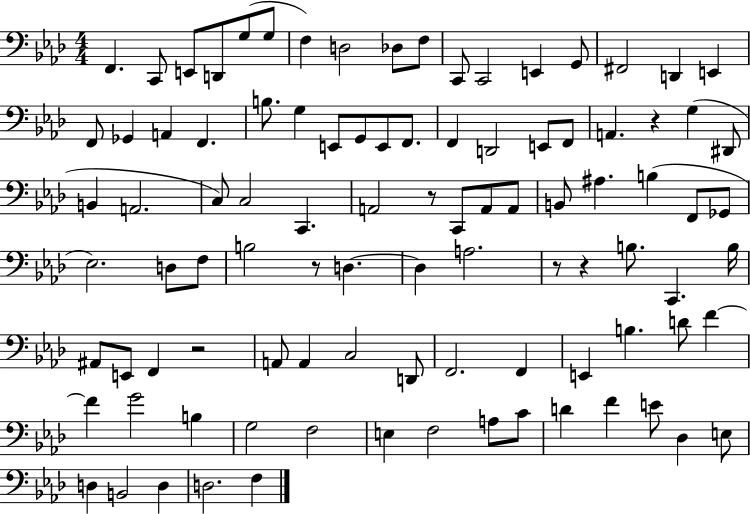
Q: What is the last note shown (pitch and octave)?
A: F3